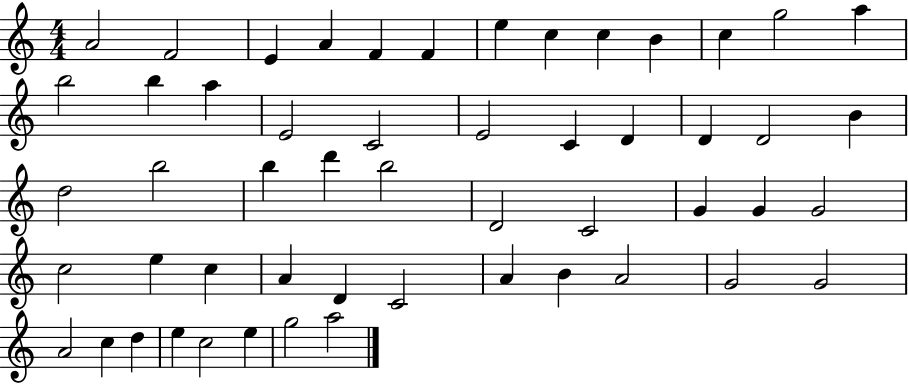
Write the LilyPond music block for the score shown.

{
  \clef treble
  \numericTimeSignature
  \time 4/4
  \key c \major
  a'2 f'2 | e'4 a'4 f'4 f'4 | e''4 c''4 c''4 b'4 | c''4 g''2 a''4 | \break b''2 b''4 a''4 | e'2 c'2 | e'2 c'4 d'4 | d'4 d'2 b'4 | \break d''2 b''2 | b''4 d'''4 b''2 | d'2 c'2 | g'4 g'4 g'2 | \break c''2 e''4 c''4 | a'4 d'4 c'2 | a'4 b'4 a'2 | g'2 g'2 | \break a'2 c''4 d''4 | e''4 c''2 e''4 | g''2 a''2 | \bar "|."
}